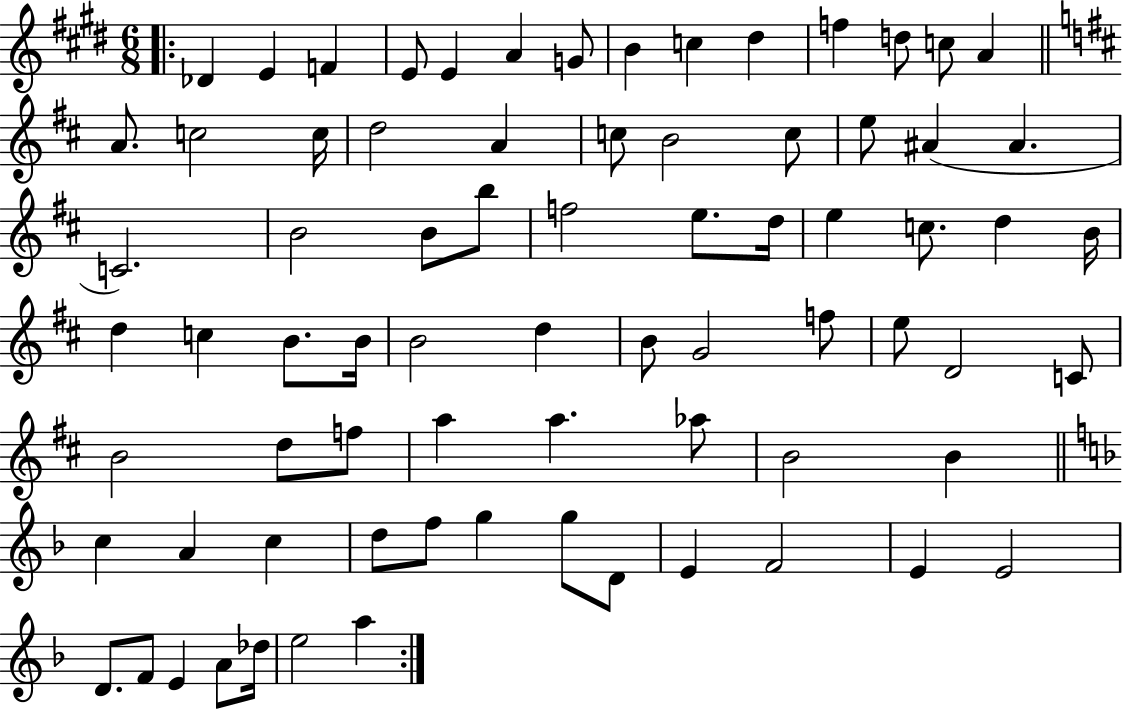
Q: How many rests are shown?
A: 0